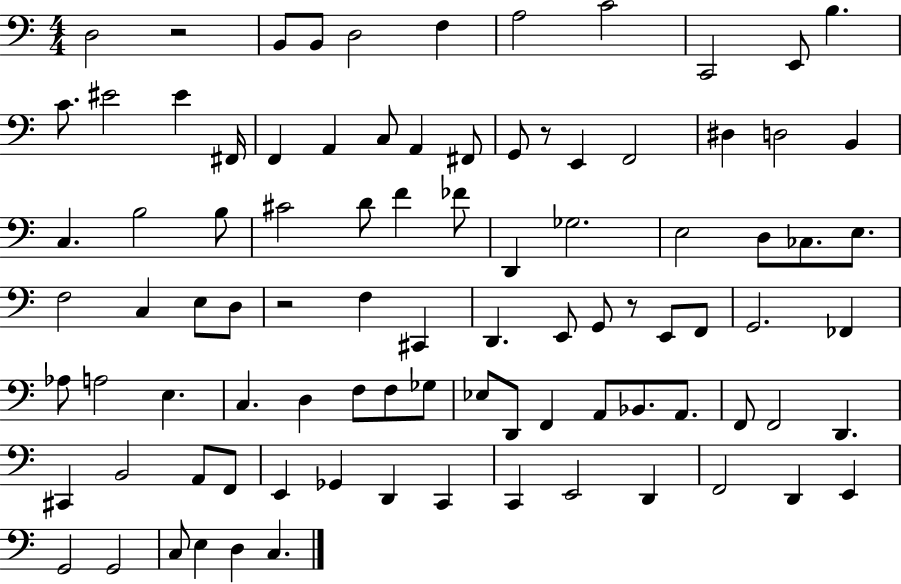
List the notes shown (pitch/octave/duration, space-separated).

D3/h R/h B2/e B2/e D3/h F3/q A3/h C4/h C2/h E2/e B3/q. C4/e. E#4/h E#4/q F#2/s F2/q A2/q C3/e A2/q F#2/e G2/e R/e E2/q F2/h D#3/q D3/h B2/q C3/q. B3/h B3/e C#4/h D4/e F4/q Fb4/e D2/q Gb3/h. E3/h D3/e Cb3/e. E3/e. F3/h C3/q E3/e D3/e R/h F3/q C#2/q D2/q. E2/e G2/e R/e E2/e F2/e G2/h. Fb2/q Ab3/e A3/h E3/q. C3/q. D3/q F3/e F3/e Gb3/e Eb3/e D2/e F2/q A2/e Bb2/e. A2/e. F2/e F2/h D2/q. C#2/q B2/h A2/e F2/e E2/q Gb2/q D2/q C2/q C2/q E2/h D2/q F2/h D2/q E2/q G2/h G2/h C3/e E3/q D3/q C3/q.